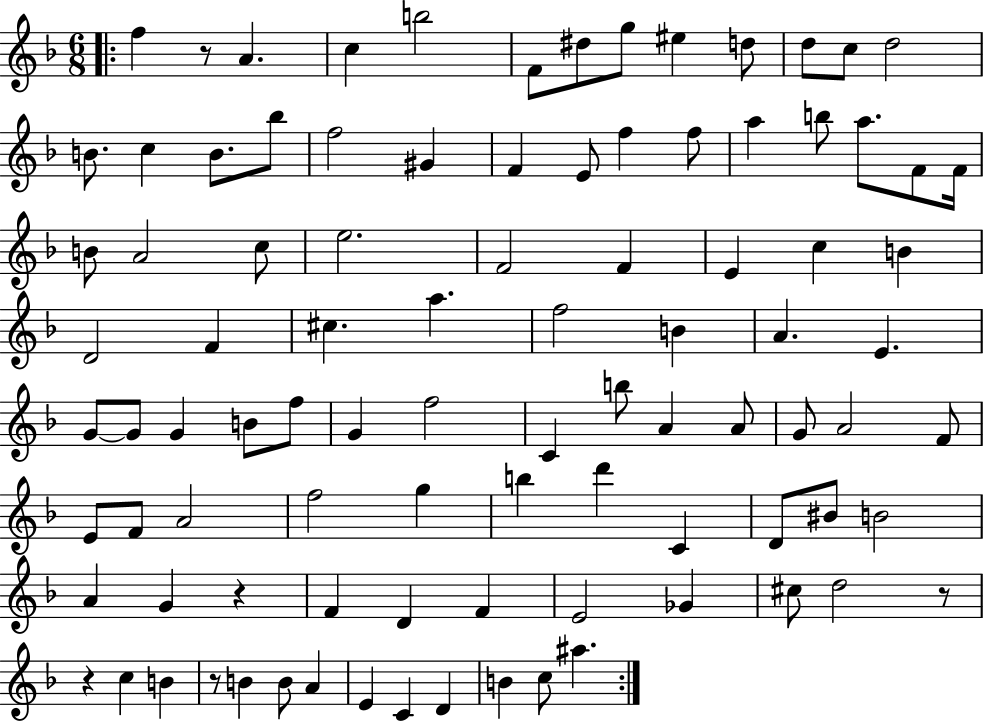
{
  \clef treble
  \numericTimeSignature
  \time 6/8
  \key f \major
  \repeat volta 2 { \bar ".|:" f''4 r8 a'4. | c''4 b''2 | f'8 dis''8 g''8 eis''4 d''8 | d''8 c''8 d''2 | \break b'8. c''4 b'8. bes''8 | f''2 gis'4 | f'4 e'8 f''4 f''8 | a''4 b''8 a''8. f'8 f'16 | \break b'8 a'2 c''8 | e''2. | f'2 f'4 | e'4 c''4 b'4 | \break d'2 f'4 | cis''4. a''4. | f''2 b'4 | a'4. e'4. | \break g'8~ g'8 g'4 b'8 f''8 | g'4 f''2 | c'4 b''8 a'4 a'8 | g'8 a'2 f'8 | \break e'8 f'8 a'2 | f''2 g''4 | b''4 d'''4 c'4 | d'8 bis'8 b'2 | \break a'4 g'4 r4 | f'4 d'4 f'4 | e'2 ges'4 | cis''8 d''2 r8 | \break r4 c''4 b'4 | r8 b'4 b'8 a'4 | e'4 c'4 d'4 | b'4 c''8 ais''4. | \break }
}